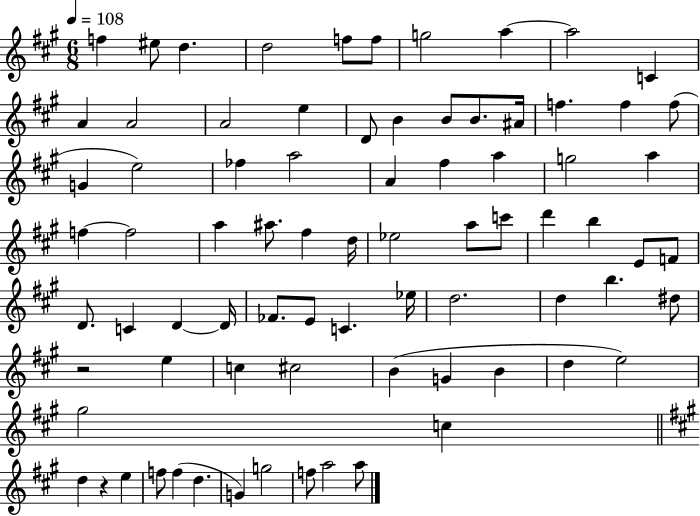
{
  \clef treble
  \numericTimeSignature
  \time 6/8
  \key a \major
  \tempo 4 = 108
  f''4 eis''8 d''4. | d''2 f''8 f''8 | g''2 a''4~ | a''2 c'4 | \break a'4 a'2 | a'2 e''4 | d'8 b'4 b'8 b'8. ais'16 | f''4. f''4 f''8( | \break g'4 e''2) | fes''4 a''2 | a'4 fis''4 a''4 | g''2 a''4 | \break f''4~ f''2 | a''4 ais''8. fis''4 d''16 | ees''2 a''8 c'''8 | d'''4 b''4 e'8 f'8 | \break d'8. c'4 d'4~ d'16 | fes'8. e'8 c'4. ees''16 | d''2. | d''4 b''4. dis''8 | \break r2 e''4 | c''4 cis''2 | b'4( g'4 b'4 | d''4 e''2) | \break gis''2 c''4 | \bar "||" \break \key a \major d''4 r4 e''4 | f''8 f''4( d''4. | g'4) g''2 | f''8 a''2 a''8 | \break \bar "|."
}